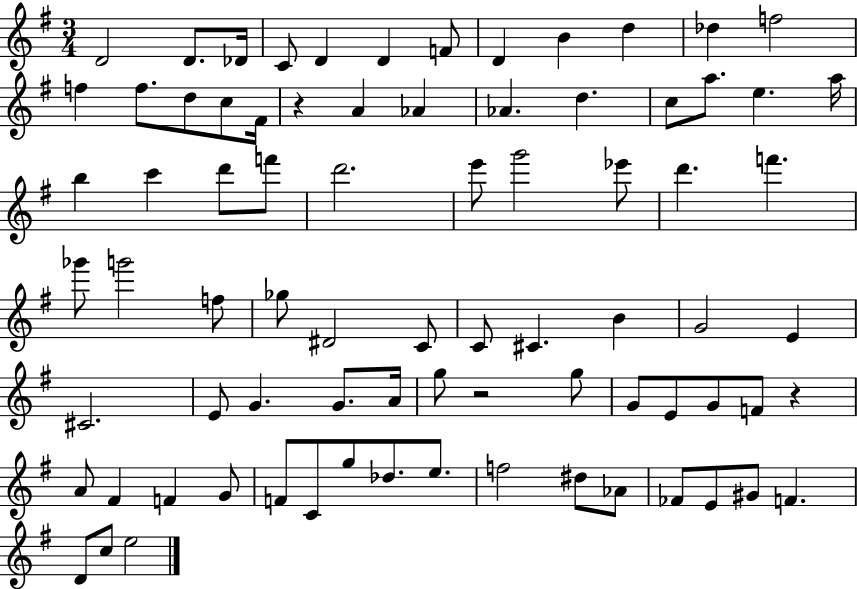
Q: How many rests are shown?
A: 3